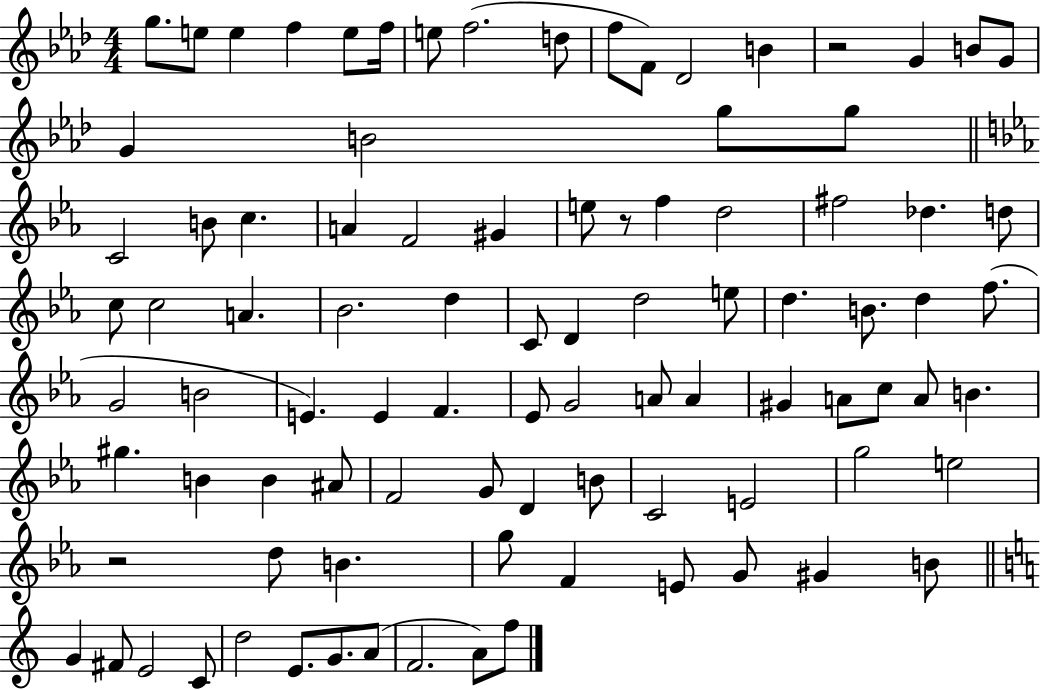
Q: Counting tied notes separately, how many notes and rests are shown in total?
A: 93